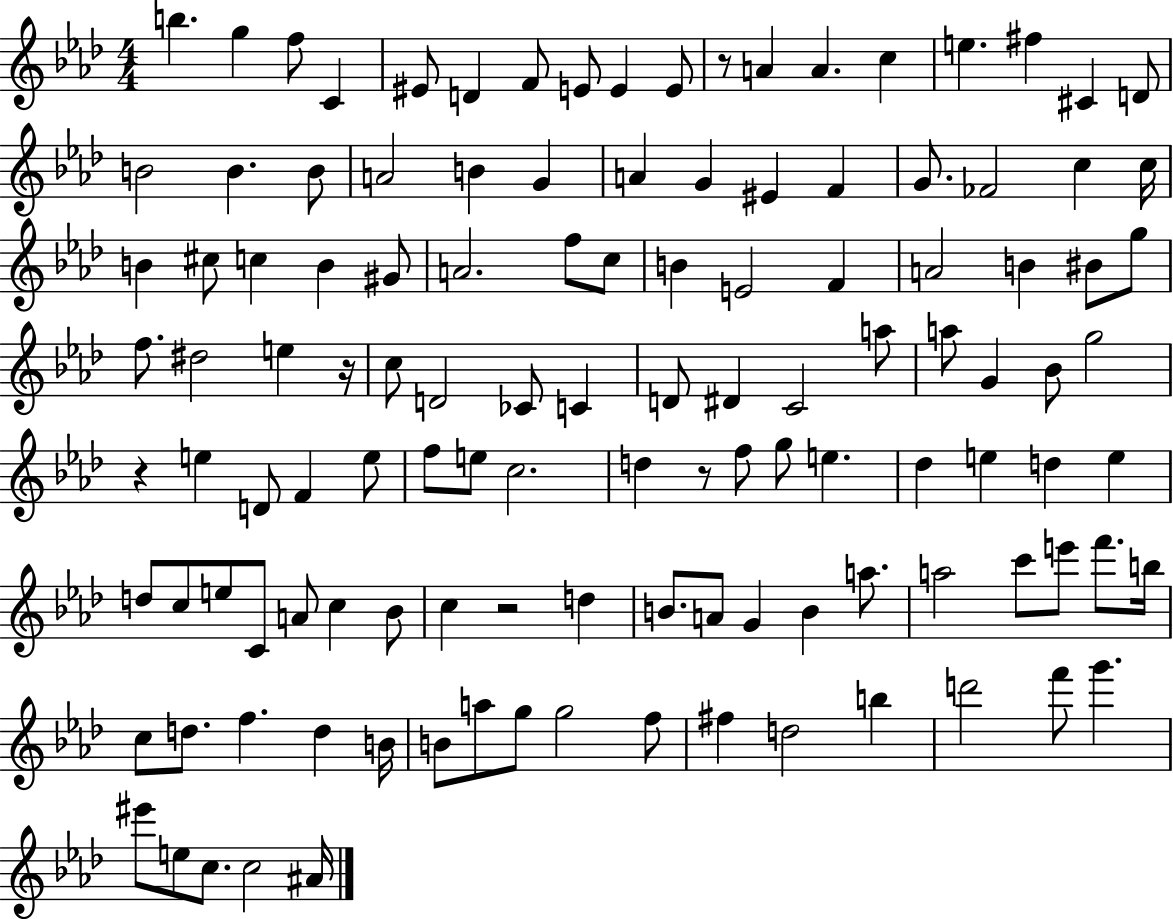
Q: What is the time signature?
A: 4/4